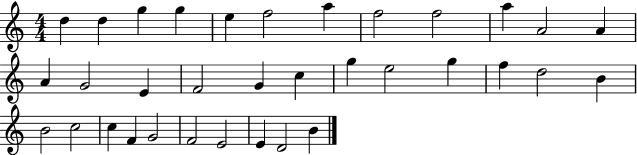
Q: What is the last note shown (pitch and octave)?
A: B4